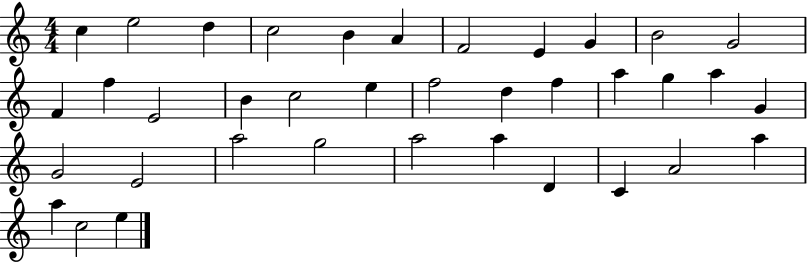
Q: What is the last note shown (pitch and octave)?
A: E5